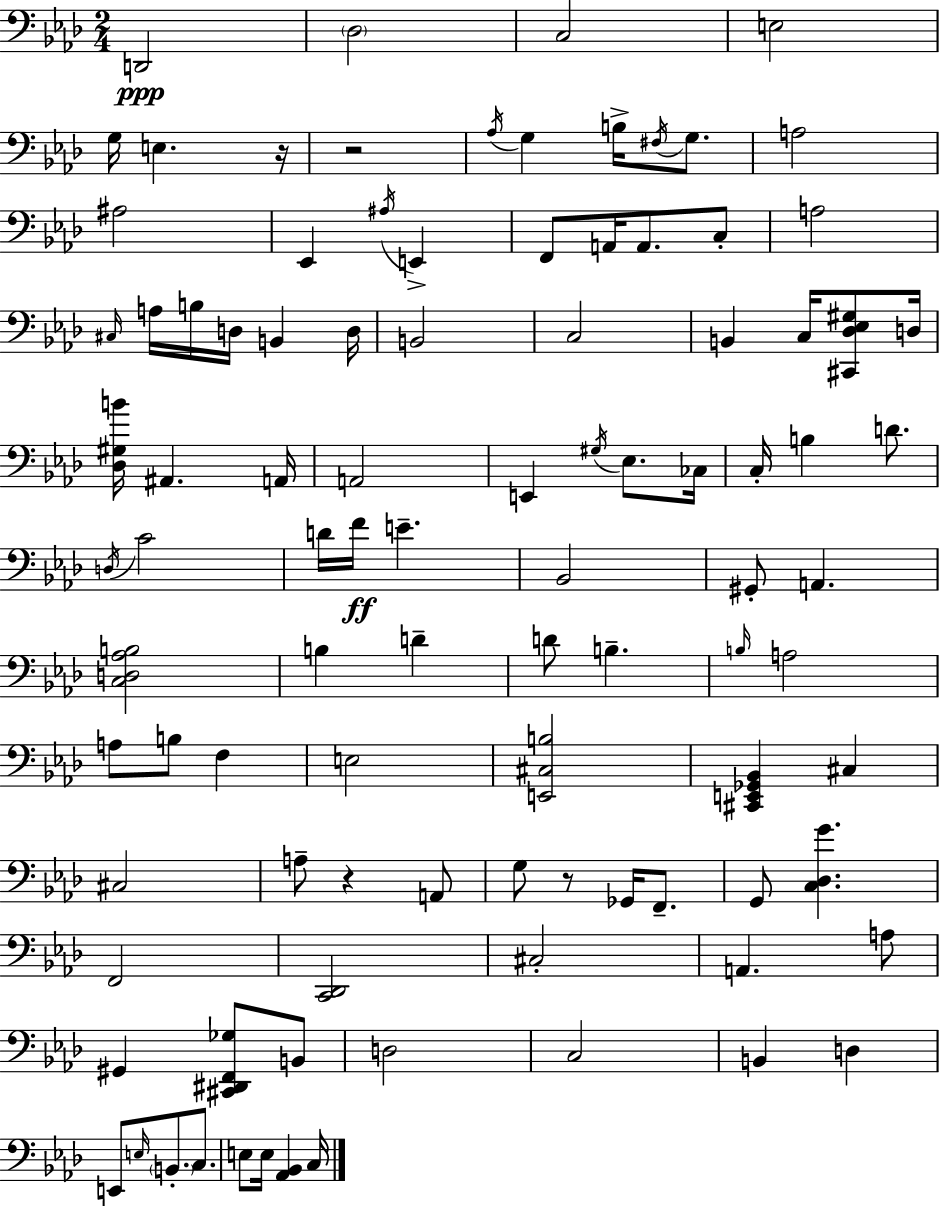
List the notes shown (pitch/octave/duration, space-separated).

D2/h Db3/h C3/h E3/h G3/s E3/q. R/s R/h {Ab3/s} G3/q B3/s {F#3/s} G3/e. A3/h A#3/h Eb2/q {A#3/s} E2/q F2/e A2/s A2/e. C3/e A3/h {C#3/s} A3/s B3/s D3/s B2/q D3/s B2/h C3/h B2/q C3/s [C#2,Db3,Eb3,G#3]/e D3/s [Db3,G#3,B4]/s A#2/q. A2/s A2/h E2/q {G#3/s} Eb3/e. Cb3/s C3/s B3/q D4/e. {D3/s} C4/h D4/s F4/s E4/q. Bb2/h G#2/e A2/q. [C3,D3,Ab3,B3]/h B3/q D4/q D4/e B3/q. {B3/s} A3/h A3/e B3/e F3/q E3/h [E2,C#3,B3]/h [C#2,E2,Gb2,Bb2]/q C#3/q C#3/h A3/e R/q A2/e G3/e R/e Gb2/s F2/e. G2/e [C3,Db3,G4]/q. F2/h [C2,Db2]/h C#3/h A2/q. A3/e G#2/q [C#2,D#2,F2,Gb3]/e B2/e D3/h C3/h B2/q D3/q E2/e {E3/s} B2/e. C3/e. E3/e E3/s [Ab2,Bb2]/q C3/s